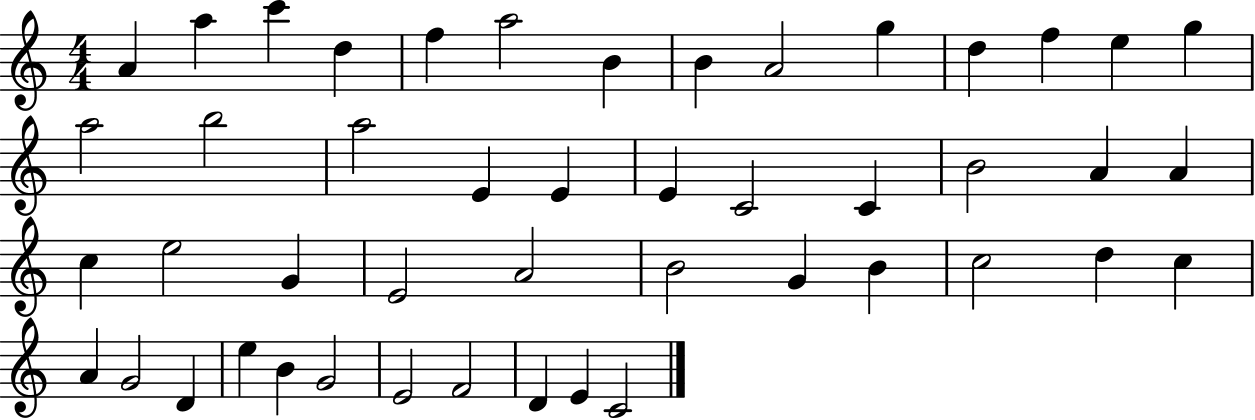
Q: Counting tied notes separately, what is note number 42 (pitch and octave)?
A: G4